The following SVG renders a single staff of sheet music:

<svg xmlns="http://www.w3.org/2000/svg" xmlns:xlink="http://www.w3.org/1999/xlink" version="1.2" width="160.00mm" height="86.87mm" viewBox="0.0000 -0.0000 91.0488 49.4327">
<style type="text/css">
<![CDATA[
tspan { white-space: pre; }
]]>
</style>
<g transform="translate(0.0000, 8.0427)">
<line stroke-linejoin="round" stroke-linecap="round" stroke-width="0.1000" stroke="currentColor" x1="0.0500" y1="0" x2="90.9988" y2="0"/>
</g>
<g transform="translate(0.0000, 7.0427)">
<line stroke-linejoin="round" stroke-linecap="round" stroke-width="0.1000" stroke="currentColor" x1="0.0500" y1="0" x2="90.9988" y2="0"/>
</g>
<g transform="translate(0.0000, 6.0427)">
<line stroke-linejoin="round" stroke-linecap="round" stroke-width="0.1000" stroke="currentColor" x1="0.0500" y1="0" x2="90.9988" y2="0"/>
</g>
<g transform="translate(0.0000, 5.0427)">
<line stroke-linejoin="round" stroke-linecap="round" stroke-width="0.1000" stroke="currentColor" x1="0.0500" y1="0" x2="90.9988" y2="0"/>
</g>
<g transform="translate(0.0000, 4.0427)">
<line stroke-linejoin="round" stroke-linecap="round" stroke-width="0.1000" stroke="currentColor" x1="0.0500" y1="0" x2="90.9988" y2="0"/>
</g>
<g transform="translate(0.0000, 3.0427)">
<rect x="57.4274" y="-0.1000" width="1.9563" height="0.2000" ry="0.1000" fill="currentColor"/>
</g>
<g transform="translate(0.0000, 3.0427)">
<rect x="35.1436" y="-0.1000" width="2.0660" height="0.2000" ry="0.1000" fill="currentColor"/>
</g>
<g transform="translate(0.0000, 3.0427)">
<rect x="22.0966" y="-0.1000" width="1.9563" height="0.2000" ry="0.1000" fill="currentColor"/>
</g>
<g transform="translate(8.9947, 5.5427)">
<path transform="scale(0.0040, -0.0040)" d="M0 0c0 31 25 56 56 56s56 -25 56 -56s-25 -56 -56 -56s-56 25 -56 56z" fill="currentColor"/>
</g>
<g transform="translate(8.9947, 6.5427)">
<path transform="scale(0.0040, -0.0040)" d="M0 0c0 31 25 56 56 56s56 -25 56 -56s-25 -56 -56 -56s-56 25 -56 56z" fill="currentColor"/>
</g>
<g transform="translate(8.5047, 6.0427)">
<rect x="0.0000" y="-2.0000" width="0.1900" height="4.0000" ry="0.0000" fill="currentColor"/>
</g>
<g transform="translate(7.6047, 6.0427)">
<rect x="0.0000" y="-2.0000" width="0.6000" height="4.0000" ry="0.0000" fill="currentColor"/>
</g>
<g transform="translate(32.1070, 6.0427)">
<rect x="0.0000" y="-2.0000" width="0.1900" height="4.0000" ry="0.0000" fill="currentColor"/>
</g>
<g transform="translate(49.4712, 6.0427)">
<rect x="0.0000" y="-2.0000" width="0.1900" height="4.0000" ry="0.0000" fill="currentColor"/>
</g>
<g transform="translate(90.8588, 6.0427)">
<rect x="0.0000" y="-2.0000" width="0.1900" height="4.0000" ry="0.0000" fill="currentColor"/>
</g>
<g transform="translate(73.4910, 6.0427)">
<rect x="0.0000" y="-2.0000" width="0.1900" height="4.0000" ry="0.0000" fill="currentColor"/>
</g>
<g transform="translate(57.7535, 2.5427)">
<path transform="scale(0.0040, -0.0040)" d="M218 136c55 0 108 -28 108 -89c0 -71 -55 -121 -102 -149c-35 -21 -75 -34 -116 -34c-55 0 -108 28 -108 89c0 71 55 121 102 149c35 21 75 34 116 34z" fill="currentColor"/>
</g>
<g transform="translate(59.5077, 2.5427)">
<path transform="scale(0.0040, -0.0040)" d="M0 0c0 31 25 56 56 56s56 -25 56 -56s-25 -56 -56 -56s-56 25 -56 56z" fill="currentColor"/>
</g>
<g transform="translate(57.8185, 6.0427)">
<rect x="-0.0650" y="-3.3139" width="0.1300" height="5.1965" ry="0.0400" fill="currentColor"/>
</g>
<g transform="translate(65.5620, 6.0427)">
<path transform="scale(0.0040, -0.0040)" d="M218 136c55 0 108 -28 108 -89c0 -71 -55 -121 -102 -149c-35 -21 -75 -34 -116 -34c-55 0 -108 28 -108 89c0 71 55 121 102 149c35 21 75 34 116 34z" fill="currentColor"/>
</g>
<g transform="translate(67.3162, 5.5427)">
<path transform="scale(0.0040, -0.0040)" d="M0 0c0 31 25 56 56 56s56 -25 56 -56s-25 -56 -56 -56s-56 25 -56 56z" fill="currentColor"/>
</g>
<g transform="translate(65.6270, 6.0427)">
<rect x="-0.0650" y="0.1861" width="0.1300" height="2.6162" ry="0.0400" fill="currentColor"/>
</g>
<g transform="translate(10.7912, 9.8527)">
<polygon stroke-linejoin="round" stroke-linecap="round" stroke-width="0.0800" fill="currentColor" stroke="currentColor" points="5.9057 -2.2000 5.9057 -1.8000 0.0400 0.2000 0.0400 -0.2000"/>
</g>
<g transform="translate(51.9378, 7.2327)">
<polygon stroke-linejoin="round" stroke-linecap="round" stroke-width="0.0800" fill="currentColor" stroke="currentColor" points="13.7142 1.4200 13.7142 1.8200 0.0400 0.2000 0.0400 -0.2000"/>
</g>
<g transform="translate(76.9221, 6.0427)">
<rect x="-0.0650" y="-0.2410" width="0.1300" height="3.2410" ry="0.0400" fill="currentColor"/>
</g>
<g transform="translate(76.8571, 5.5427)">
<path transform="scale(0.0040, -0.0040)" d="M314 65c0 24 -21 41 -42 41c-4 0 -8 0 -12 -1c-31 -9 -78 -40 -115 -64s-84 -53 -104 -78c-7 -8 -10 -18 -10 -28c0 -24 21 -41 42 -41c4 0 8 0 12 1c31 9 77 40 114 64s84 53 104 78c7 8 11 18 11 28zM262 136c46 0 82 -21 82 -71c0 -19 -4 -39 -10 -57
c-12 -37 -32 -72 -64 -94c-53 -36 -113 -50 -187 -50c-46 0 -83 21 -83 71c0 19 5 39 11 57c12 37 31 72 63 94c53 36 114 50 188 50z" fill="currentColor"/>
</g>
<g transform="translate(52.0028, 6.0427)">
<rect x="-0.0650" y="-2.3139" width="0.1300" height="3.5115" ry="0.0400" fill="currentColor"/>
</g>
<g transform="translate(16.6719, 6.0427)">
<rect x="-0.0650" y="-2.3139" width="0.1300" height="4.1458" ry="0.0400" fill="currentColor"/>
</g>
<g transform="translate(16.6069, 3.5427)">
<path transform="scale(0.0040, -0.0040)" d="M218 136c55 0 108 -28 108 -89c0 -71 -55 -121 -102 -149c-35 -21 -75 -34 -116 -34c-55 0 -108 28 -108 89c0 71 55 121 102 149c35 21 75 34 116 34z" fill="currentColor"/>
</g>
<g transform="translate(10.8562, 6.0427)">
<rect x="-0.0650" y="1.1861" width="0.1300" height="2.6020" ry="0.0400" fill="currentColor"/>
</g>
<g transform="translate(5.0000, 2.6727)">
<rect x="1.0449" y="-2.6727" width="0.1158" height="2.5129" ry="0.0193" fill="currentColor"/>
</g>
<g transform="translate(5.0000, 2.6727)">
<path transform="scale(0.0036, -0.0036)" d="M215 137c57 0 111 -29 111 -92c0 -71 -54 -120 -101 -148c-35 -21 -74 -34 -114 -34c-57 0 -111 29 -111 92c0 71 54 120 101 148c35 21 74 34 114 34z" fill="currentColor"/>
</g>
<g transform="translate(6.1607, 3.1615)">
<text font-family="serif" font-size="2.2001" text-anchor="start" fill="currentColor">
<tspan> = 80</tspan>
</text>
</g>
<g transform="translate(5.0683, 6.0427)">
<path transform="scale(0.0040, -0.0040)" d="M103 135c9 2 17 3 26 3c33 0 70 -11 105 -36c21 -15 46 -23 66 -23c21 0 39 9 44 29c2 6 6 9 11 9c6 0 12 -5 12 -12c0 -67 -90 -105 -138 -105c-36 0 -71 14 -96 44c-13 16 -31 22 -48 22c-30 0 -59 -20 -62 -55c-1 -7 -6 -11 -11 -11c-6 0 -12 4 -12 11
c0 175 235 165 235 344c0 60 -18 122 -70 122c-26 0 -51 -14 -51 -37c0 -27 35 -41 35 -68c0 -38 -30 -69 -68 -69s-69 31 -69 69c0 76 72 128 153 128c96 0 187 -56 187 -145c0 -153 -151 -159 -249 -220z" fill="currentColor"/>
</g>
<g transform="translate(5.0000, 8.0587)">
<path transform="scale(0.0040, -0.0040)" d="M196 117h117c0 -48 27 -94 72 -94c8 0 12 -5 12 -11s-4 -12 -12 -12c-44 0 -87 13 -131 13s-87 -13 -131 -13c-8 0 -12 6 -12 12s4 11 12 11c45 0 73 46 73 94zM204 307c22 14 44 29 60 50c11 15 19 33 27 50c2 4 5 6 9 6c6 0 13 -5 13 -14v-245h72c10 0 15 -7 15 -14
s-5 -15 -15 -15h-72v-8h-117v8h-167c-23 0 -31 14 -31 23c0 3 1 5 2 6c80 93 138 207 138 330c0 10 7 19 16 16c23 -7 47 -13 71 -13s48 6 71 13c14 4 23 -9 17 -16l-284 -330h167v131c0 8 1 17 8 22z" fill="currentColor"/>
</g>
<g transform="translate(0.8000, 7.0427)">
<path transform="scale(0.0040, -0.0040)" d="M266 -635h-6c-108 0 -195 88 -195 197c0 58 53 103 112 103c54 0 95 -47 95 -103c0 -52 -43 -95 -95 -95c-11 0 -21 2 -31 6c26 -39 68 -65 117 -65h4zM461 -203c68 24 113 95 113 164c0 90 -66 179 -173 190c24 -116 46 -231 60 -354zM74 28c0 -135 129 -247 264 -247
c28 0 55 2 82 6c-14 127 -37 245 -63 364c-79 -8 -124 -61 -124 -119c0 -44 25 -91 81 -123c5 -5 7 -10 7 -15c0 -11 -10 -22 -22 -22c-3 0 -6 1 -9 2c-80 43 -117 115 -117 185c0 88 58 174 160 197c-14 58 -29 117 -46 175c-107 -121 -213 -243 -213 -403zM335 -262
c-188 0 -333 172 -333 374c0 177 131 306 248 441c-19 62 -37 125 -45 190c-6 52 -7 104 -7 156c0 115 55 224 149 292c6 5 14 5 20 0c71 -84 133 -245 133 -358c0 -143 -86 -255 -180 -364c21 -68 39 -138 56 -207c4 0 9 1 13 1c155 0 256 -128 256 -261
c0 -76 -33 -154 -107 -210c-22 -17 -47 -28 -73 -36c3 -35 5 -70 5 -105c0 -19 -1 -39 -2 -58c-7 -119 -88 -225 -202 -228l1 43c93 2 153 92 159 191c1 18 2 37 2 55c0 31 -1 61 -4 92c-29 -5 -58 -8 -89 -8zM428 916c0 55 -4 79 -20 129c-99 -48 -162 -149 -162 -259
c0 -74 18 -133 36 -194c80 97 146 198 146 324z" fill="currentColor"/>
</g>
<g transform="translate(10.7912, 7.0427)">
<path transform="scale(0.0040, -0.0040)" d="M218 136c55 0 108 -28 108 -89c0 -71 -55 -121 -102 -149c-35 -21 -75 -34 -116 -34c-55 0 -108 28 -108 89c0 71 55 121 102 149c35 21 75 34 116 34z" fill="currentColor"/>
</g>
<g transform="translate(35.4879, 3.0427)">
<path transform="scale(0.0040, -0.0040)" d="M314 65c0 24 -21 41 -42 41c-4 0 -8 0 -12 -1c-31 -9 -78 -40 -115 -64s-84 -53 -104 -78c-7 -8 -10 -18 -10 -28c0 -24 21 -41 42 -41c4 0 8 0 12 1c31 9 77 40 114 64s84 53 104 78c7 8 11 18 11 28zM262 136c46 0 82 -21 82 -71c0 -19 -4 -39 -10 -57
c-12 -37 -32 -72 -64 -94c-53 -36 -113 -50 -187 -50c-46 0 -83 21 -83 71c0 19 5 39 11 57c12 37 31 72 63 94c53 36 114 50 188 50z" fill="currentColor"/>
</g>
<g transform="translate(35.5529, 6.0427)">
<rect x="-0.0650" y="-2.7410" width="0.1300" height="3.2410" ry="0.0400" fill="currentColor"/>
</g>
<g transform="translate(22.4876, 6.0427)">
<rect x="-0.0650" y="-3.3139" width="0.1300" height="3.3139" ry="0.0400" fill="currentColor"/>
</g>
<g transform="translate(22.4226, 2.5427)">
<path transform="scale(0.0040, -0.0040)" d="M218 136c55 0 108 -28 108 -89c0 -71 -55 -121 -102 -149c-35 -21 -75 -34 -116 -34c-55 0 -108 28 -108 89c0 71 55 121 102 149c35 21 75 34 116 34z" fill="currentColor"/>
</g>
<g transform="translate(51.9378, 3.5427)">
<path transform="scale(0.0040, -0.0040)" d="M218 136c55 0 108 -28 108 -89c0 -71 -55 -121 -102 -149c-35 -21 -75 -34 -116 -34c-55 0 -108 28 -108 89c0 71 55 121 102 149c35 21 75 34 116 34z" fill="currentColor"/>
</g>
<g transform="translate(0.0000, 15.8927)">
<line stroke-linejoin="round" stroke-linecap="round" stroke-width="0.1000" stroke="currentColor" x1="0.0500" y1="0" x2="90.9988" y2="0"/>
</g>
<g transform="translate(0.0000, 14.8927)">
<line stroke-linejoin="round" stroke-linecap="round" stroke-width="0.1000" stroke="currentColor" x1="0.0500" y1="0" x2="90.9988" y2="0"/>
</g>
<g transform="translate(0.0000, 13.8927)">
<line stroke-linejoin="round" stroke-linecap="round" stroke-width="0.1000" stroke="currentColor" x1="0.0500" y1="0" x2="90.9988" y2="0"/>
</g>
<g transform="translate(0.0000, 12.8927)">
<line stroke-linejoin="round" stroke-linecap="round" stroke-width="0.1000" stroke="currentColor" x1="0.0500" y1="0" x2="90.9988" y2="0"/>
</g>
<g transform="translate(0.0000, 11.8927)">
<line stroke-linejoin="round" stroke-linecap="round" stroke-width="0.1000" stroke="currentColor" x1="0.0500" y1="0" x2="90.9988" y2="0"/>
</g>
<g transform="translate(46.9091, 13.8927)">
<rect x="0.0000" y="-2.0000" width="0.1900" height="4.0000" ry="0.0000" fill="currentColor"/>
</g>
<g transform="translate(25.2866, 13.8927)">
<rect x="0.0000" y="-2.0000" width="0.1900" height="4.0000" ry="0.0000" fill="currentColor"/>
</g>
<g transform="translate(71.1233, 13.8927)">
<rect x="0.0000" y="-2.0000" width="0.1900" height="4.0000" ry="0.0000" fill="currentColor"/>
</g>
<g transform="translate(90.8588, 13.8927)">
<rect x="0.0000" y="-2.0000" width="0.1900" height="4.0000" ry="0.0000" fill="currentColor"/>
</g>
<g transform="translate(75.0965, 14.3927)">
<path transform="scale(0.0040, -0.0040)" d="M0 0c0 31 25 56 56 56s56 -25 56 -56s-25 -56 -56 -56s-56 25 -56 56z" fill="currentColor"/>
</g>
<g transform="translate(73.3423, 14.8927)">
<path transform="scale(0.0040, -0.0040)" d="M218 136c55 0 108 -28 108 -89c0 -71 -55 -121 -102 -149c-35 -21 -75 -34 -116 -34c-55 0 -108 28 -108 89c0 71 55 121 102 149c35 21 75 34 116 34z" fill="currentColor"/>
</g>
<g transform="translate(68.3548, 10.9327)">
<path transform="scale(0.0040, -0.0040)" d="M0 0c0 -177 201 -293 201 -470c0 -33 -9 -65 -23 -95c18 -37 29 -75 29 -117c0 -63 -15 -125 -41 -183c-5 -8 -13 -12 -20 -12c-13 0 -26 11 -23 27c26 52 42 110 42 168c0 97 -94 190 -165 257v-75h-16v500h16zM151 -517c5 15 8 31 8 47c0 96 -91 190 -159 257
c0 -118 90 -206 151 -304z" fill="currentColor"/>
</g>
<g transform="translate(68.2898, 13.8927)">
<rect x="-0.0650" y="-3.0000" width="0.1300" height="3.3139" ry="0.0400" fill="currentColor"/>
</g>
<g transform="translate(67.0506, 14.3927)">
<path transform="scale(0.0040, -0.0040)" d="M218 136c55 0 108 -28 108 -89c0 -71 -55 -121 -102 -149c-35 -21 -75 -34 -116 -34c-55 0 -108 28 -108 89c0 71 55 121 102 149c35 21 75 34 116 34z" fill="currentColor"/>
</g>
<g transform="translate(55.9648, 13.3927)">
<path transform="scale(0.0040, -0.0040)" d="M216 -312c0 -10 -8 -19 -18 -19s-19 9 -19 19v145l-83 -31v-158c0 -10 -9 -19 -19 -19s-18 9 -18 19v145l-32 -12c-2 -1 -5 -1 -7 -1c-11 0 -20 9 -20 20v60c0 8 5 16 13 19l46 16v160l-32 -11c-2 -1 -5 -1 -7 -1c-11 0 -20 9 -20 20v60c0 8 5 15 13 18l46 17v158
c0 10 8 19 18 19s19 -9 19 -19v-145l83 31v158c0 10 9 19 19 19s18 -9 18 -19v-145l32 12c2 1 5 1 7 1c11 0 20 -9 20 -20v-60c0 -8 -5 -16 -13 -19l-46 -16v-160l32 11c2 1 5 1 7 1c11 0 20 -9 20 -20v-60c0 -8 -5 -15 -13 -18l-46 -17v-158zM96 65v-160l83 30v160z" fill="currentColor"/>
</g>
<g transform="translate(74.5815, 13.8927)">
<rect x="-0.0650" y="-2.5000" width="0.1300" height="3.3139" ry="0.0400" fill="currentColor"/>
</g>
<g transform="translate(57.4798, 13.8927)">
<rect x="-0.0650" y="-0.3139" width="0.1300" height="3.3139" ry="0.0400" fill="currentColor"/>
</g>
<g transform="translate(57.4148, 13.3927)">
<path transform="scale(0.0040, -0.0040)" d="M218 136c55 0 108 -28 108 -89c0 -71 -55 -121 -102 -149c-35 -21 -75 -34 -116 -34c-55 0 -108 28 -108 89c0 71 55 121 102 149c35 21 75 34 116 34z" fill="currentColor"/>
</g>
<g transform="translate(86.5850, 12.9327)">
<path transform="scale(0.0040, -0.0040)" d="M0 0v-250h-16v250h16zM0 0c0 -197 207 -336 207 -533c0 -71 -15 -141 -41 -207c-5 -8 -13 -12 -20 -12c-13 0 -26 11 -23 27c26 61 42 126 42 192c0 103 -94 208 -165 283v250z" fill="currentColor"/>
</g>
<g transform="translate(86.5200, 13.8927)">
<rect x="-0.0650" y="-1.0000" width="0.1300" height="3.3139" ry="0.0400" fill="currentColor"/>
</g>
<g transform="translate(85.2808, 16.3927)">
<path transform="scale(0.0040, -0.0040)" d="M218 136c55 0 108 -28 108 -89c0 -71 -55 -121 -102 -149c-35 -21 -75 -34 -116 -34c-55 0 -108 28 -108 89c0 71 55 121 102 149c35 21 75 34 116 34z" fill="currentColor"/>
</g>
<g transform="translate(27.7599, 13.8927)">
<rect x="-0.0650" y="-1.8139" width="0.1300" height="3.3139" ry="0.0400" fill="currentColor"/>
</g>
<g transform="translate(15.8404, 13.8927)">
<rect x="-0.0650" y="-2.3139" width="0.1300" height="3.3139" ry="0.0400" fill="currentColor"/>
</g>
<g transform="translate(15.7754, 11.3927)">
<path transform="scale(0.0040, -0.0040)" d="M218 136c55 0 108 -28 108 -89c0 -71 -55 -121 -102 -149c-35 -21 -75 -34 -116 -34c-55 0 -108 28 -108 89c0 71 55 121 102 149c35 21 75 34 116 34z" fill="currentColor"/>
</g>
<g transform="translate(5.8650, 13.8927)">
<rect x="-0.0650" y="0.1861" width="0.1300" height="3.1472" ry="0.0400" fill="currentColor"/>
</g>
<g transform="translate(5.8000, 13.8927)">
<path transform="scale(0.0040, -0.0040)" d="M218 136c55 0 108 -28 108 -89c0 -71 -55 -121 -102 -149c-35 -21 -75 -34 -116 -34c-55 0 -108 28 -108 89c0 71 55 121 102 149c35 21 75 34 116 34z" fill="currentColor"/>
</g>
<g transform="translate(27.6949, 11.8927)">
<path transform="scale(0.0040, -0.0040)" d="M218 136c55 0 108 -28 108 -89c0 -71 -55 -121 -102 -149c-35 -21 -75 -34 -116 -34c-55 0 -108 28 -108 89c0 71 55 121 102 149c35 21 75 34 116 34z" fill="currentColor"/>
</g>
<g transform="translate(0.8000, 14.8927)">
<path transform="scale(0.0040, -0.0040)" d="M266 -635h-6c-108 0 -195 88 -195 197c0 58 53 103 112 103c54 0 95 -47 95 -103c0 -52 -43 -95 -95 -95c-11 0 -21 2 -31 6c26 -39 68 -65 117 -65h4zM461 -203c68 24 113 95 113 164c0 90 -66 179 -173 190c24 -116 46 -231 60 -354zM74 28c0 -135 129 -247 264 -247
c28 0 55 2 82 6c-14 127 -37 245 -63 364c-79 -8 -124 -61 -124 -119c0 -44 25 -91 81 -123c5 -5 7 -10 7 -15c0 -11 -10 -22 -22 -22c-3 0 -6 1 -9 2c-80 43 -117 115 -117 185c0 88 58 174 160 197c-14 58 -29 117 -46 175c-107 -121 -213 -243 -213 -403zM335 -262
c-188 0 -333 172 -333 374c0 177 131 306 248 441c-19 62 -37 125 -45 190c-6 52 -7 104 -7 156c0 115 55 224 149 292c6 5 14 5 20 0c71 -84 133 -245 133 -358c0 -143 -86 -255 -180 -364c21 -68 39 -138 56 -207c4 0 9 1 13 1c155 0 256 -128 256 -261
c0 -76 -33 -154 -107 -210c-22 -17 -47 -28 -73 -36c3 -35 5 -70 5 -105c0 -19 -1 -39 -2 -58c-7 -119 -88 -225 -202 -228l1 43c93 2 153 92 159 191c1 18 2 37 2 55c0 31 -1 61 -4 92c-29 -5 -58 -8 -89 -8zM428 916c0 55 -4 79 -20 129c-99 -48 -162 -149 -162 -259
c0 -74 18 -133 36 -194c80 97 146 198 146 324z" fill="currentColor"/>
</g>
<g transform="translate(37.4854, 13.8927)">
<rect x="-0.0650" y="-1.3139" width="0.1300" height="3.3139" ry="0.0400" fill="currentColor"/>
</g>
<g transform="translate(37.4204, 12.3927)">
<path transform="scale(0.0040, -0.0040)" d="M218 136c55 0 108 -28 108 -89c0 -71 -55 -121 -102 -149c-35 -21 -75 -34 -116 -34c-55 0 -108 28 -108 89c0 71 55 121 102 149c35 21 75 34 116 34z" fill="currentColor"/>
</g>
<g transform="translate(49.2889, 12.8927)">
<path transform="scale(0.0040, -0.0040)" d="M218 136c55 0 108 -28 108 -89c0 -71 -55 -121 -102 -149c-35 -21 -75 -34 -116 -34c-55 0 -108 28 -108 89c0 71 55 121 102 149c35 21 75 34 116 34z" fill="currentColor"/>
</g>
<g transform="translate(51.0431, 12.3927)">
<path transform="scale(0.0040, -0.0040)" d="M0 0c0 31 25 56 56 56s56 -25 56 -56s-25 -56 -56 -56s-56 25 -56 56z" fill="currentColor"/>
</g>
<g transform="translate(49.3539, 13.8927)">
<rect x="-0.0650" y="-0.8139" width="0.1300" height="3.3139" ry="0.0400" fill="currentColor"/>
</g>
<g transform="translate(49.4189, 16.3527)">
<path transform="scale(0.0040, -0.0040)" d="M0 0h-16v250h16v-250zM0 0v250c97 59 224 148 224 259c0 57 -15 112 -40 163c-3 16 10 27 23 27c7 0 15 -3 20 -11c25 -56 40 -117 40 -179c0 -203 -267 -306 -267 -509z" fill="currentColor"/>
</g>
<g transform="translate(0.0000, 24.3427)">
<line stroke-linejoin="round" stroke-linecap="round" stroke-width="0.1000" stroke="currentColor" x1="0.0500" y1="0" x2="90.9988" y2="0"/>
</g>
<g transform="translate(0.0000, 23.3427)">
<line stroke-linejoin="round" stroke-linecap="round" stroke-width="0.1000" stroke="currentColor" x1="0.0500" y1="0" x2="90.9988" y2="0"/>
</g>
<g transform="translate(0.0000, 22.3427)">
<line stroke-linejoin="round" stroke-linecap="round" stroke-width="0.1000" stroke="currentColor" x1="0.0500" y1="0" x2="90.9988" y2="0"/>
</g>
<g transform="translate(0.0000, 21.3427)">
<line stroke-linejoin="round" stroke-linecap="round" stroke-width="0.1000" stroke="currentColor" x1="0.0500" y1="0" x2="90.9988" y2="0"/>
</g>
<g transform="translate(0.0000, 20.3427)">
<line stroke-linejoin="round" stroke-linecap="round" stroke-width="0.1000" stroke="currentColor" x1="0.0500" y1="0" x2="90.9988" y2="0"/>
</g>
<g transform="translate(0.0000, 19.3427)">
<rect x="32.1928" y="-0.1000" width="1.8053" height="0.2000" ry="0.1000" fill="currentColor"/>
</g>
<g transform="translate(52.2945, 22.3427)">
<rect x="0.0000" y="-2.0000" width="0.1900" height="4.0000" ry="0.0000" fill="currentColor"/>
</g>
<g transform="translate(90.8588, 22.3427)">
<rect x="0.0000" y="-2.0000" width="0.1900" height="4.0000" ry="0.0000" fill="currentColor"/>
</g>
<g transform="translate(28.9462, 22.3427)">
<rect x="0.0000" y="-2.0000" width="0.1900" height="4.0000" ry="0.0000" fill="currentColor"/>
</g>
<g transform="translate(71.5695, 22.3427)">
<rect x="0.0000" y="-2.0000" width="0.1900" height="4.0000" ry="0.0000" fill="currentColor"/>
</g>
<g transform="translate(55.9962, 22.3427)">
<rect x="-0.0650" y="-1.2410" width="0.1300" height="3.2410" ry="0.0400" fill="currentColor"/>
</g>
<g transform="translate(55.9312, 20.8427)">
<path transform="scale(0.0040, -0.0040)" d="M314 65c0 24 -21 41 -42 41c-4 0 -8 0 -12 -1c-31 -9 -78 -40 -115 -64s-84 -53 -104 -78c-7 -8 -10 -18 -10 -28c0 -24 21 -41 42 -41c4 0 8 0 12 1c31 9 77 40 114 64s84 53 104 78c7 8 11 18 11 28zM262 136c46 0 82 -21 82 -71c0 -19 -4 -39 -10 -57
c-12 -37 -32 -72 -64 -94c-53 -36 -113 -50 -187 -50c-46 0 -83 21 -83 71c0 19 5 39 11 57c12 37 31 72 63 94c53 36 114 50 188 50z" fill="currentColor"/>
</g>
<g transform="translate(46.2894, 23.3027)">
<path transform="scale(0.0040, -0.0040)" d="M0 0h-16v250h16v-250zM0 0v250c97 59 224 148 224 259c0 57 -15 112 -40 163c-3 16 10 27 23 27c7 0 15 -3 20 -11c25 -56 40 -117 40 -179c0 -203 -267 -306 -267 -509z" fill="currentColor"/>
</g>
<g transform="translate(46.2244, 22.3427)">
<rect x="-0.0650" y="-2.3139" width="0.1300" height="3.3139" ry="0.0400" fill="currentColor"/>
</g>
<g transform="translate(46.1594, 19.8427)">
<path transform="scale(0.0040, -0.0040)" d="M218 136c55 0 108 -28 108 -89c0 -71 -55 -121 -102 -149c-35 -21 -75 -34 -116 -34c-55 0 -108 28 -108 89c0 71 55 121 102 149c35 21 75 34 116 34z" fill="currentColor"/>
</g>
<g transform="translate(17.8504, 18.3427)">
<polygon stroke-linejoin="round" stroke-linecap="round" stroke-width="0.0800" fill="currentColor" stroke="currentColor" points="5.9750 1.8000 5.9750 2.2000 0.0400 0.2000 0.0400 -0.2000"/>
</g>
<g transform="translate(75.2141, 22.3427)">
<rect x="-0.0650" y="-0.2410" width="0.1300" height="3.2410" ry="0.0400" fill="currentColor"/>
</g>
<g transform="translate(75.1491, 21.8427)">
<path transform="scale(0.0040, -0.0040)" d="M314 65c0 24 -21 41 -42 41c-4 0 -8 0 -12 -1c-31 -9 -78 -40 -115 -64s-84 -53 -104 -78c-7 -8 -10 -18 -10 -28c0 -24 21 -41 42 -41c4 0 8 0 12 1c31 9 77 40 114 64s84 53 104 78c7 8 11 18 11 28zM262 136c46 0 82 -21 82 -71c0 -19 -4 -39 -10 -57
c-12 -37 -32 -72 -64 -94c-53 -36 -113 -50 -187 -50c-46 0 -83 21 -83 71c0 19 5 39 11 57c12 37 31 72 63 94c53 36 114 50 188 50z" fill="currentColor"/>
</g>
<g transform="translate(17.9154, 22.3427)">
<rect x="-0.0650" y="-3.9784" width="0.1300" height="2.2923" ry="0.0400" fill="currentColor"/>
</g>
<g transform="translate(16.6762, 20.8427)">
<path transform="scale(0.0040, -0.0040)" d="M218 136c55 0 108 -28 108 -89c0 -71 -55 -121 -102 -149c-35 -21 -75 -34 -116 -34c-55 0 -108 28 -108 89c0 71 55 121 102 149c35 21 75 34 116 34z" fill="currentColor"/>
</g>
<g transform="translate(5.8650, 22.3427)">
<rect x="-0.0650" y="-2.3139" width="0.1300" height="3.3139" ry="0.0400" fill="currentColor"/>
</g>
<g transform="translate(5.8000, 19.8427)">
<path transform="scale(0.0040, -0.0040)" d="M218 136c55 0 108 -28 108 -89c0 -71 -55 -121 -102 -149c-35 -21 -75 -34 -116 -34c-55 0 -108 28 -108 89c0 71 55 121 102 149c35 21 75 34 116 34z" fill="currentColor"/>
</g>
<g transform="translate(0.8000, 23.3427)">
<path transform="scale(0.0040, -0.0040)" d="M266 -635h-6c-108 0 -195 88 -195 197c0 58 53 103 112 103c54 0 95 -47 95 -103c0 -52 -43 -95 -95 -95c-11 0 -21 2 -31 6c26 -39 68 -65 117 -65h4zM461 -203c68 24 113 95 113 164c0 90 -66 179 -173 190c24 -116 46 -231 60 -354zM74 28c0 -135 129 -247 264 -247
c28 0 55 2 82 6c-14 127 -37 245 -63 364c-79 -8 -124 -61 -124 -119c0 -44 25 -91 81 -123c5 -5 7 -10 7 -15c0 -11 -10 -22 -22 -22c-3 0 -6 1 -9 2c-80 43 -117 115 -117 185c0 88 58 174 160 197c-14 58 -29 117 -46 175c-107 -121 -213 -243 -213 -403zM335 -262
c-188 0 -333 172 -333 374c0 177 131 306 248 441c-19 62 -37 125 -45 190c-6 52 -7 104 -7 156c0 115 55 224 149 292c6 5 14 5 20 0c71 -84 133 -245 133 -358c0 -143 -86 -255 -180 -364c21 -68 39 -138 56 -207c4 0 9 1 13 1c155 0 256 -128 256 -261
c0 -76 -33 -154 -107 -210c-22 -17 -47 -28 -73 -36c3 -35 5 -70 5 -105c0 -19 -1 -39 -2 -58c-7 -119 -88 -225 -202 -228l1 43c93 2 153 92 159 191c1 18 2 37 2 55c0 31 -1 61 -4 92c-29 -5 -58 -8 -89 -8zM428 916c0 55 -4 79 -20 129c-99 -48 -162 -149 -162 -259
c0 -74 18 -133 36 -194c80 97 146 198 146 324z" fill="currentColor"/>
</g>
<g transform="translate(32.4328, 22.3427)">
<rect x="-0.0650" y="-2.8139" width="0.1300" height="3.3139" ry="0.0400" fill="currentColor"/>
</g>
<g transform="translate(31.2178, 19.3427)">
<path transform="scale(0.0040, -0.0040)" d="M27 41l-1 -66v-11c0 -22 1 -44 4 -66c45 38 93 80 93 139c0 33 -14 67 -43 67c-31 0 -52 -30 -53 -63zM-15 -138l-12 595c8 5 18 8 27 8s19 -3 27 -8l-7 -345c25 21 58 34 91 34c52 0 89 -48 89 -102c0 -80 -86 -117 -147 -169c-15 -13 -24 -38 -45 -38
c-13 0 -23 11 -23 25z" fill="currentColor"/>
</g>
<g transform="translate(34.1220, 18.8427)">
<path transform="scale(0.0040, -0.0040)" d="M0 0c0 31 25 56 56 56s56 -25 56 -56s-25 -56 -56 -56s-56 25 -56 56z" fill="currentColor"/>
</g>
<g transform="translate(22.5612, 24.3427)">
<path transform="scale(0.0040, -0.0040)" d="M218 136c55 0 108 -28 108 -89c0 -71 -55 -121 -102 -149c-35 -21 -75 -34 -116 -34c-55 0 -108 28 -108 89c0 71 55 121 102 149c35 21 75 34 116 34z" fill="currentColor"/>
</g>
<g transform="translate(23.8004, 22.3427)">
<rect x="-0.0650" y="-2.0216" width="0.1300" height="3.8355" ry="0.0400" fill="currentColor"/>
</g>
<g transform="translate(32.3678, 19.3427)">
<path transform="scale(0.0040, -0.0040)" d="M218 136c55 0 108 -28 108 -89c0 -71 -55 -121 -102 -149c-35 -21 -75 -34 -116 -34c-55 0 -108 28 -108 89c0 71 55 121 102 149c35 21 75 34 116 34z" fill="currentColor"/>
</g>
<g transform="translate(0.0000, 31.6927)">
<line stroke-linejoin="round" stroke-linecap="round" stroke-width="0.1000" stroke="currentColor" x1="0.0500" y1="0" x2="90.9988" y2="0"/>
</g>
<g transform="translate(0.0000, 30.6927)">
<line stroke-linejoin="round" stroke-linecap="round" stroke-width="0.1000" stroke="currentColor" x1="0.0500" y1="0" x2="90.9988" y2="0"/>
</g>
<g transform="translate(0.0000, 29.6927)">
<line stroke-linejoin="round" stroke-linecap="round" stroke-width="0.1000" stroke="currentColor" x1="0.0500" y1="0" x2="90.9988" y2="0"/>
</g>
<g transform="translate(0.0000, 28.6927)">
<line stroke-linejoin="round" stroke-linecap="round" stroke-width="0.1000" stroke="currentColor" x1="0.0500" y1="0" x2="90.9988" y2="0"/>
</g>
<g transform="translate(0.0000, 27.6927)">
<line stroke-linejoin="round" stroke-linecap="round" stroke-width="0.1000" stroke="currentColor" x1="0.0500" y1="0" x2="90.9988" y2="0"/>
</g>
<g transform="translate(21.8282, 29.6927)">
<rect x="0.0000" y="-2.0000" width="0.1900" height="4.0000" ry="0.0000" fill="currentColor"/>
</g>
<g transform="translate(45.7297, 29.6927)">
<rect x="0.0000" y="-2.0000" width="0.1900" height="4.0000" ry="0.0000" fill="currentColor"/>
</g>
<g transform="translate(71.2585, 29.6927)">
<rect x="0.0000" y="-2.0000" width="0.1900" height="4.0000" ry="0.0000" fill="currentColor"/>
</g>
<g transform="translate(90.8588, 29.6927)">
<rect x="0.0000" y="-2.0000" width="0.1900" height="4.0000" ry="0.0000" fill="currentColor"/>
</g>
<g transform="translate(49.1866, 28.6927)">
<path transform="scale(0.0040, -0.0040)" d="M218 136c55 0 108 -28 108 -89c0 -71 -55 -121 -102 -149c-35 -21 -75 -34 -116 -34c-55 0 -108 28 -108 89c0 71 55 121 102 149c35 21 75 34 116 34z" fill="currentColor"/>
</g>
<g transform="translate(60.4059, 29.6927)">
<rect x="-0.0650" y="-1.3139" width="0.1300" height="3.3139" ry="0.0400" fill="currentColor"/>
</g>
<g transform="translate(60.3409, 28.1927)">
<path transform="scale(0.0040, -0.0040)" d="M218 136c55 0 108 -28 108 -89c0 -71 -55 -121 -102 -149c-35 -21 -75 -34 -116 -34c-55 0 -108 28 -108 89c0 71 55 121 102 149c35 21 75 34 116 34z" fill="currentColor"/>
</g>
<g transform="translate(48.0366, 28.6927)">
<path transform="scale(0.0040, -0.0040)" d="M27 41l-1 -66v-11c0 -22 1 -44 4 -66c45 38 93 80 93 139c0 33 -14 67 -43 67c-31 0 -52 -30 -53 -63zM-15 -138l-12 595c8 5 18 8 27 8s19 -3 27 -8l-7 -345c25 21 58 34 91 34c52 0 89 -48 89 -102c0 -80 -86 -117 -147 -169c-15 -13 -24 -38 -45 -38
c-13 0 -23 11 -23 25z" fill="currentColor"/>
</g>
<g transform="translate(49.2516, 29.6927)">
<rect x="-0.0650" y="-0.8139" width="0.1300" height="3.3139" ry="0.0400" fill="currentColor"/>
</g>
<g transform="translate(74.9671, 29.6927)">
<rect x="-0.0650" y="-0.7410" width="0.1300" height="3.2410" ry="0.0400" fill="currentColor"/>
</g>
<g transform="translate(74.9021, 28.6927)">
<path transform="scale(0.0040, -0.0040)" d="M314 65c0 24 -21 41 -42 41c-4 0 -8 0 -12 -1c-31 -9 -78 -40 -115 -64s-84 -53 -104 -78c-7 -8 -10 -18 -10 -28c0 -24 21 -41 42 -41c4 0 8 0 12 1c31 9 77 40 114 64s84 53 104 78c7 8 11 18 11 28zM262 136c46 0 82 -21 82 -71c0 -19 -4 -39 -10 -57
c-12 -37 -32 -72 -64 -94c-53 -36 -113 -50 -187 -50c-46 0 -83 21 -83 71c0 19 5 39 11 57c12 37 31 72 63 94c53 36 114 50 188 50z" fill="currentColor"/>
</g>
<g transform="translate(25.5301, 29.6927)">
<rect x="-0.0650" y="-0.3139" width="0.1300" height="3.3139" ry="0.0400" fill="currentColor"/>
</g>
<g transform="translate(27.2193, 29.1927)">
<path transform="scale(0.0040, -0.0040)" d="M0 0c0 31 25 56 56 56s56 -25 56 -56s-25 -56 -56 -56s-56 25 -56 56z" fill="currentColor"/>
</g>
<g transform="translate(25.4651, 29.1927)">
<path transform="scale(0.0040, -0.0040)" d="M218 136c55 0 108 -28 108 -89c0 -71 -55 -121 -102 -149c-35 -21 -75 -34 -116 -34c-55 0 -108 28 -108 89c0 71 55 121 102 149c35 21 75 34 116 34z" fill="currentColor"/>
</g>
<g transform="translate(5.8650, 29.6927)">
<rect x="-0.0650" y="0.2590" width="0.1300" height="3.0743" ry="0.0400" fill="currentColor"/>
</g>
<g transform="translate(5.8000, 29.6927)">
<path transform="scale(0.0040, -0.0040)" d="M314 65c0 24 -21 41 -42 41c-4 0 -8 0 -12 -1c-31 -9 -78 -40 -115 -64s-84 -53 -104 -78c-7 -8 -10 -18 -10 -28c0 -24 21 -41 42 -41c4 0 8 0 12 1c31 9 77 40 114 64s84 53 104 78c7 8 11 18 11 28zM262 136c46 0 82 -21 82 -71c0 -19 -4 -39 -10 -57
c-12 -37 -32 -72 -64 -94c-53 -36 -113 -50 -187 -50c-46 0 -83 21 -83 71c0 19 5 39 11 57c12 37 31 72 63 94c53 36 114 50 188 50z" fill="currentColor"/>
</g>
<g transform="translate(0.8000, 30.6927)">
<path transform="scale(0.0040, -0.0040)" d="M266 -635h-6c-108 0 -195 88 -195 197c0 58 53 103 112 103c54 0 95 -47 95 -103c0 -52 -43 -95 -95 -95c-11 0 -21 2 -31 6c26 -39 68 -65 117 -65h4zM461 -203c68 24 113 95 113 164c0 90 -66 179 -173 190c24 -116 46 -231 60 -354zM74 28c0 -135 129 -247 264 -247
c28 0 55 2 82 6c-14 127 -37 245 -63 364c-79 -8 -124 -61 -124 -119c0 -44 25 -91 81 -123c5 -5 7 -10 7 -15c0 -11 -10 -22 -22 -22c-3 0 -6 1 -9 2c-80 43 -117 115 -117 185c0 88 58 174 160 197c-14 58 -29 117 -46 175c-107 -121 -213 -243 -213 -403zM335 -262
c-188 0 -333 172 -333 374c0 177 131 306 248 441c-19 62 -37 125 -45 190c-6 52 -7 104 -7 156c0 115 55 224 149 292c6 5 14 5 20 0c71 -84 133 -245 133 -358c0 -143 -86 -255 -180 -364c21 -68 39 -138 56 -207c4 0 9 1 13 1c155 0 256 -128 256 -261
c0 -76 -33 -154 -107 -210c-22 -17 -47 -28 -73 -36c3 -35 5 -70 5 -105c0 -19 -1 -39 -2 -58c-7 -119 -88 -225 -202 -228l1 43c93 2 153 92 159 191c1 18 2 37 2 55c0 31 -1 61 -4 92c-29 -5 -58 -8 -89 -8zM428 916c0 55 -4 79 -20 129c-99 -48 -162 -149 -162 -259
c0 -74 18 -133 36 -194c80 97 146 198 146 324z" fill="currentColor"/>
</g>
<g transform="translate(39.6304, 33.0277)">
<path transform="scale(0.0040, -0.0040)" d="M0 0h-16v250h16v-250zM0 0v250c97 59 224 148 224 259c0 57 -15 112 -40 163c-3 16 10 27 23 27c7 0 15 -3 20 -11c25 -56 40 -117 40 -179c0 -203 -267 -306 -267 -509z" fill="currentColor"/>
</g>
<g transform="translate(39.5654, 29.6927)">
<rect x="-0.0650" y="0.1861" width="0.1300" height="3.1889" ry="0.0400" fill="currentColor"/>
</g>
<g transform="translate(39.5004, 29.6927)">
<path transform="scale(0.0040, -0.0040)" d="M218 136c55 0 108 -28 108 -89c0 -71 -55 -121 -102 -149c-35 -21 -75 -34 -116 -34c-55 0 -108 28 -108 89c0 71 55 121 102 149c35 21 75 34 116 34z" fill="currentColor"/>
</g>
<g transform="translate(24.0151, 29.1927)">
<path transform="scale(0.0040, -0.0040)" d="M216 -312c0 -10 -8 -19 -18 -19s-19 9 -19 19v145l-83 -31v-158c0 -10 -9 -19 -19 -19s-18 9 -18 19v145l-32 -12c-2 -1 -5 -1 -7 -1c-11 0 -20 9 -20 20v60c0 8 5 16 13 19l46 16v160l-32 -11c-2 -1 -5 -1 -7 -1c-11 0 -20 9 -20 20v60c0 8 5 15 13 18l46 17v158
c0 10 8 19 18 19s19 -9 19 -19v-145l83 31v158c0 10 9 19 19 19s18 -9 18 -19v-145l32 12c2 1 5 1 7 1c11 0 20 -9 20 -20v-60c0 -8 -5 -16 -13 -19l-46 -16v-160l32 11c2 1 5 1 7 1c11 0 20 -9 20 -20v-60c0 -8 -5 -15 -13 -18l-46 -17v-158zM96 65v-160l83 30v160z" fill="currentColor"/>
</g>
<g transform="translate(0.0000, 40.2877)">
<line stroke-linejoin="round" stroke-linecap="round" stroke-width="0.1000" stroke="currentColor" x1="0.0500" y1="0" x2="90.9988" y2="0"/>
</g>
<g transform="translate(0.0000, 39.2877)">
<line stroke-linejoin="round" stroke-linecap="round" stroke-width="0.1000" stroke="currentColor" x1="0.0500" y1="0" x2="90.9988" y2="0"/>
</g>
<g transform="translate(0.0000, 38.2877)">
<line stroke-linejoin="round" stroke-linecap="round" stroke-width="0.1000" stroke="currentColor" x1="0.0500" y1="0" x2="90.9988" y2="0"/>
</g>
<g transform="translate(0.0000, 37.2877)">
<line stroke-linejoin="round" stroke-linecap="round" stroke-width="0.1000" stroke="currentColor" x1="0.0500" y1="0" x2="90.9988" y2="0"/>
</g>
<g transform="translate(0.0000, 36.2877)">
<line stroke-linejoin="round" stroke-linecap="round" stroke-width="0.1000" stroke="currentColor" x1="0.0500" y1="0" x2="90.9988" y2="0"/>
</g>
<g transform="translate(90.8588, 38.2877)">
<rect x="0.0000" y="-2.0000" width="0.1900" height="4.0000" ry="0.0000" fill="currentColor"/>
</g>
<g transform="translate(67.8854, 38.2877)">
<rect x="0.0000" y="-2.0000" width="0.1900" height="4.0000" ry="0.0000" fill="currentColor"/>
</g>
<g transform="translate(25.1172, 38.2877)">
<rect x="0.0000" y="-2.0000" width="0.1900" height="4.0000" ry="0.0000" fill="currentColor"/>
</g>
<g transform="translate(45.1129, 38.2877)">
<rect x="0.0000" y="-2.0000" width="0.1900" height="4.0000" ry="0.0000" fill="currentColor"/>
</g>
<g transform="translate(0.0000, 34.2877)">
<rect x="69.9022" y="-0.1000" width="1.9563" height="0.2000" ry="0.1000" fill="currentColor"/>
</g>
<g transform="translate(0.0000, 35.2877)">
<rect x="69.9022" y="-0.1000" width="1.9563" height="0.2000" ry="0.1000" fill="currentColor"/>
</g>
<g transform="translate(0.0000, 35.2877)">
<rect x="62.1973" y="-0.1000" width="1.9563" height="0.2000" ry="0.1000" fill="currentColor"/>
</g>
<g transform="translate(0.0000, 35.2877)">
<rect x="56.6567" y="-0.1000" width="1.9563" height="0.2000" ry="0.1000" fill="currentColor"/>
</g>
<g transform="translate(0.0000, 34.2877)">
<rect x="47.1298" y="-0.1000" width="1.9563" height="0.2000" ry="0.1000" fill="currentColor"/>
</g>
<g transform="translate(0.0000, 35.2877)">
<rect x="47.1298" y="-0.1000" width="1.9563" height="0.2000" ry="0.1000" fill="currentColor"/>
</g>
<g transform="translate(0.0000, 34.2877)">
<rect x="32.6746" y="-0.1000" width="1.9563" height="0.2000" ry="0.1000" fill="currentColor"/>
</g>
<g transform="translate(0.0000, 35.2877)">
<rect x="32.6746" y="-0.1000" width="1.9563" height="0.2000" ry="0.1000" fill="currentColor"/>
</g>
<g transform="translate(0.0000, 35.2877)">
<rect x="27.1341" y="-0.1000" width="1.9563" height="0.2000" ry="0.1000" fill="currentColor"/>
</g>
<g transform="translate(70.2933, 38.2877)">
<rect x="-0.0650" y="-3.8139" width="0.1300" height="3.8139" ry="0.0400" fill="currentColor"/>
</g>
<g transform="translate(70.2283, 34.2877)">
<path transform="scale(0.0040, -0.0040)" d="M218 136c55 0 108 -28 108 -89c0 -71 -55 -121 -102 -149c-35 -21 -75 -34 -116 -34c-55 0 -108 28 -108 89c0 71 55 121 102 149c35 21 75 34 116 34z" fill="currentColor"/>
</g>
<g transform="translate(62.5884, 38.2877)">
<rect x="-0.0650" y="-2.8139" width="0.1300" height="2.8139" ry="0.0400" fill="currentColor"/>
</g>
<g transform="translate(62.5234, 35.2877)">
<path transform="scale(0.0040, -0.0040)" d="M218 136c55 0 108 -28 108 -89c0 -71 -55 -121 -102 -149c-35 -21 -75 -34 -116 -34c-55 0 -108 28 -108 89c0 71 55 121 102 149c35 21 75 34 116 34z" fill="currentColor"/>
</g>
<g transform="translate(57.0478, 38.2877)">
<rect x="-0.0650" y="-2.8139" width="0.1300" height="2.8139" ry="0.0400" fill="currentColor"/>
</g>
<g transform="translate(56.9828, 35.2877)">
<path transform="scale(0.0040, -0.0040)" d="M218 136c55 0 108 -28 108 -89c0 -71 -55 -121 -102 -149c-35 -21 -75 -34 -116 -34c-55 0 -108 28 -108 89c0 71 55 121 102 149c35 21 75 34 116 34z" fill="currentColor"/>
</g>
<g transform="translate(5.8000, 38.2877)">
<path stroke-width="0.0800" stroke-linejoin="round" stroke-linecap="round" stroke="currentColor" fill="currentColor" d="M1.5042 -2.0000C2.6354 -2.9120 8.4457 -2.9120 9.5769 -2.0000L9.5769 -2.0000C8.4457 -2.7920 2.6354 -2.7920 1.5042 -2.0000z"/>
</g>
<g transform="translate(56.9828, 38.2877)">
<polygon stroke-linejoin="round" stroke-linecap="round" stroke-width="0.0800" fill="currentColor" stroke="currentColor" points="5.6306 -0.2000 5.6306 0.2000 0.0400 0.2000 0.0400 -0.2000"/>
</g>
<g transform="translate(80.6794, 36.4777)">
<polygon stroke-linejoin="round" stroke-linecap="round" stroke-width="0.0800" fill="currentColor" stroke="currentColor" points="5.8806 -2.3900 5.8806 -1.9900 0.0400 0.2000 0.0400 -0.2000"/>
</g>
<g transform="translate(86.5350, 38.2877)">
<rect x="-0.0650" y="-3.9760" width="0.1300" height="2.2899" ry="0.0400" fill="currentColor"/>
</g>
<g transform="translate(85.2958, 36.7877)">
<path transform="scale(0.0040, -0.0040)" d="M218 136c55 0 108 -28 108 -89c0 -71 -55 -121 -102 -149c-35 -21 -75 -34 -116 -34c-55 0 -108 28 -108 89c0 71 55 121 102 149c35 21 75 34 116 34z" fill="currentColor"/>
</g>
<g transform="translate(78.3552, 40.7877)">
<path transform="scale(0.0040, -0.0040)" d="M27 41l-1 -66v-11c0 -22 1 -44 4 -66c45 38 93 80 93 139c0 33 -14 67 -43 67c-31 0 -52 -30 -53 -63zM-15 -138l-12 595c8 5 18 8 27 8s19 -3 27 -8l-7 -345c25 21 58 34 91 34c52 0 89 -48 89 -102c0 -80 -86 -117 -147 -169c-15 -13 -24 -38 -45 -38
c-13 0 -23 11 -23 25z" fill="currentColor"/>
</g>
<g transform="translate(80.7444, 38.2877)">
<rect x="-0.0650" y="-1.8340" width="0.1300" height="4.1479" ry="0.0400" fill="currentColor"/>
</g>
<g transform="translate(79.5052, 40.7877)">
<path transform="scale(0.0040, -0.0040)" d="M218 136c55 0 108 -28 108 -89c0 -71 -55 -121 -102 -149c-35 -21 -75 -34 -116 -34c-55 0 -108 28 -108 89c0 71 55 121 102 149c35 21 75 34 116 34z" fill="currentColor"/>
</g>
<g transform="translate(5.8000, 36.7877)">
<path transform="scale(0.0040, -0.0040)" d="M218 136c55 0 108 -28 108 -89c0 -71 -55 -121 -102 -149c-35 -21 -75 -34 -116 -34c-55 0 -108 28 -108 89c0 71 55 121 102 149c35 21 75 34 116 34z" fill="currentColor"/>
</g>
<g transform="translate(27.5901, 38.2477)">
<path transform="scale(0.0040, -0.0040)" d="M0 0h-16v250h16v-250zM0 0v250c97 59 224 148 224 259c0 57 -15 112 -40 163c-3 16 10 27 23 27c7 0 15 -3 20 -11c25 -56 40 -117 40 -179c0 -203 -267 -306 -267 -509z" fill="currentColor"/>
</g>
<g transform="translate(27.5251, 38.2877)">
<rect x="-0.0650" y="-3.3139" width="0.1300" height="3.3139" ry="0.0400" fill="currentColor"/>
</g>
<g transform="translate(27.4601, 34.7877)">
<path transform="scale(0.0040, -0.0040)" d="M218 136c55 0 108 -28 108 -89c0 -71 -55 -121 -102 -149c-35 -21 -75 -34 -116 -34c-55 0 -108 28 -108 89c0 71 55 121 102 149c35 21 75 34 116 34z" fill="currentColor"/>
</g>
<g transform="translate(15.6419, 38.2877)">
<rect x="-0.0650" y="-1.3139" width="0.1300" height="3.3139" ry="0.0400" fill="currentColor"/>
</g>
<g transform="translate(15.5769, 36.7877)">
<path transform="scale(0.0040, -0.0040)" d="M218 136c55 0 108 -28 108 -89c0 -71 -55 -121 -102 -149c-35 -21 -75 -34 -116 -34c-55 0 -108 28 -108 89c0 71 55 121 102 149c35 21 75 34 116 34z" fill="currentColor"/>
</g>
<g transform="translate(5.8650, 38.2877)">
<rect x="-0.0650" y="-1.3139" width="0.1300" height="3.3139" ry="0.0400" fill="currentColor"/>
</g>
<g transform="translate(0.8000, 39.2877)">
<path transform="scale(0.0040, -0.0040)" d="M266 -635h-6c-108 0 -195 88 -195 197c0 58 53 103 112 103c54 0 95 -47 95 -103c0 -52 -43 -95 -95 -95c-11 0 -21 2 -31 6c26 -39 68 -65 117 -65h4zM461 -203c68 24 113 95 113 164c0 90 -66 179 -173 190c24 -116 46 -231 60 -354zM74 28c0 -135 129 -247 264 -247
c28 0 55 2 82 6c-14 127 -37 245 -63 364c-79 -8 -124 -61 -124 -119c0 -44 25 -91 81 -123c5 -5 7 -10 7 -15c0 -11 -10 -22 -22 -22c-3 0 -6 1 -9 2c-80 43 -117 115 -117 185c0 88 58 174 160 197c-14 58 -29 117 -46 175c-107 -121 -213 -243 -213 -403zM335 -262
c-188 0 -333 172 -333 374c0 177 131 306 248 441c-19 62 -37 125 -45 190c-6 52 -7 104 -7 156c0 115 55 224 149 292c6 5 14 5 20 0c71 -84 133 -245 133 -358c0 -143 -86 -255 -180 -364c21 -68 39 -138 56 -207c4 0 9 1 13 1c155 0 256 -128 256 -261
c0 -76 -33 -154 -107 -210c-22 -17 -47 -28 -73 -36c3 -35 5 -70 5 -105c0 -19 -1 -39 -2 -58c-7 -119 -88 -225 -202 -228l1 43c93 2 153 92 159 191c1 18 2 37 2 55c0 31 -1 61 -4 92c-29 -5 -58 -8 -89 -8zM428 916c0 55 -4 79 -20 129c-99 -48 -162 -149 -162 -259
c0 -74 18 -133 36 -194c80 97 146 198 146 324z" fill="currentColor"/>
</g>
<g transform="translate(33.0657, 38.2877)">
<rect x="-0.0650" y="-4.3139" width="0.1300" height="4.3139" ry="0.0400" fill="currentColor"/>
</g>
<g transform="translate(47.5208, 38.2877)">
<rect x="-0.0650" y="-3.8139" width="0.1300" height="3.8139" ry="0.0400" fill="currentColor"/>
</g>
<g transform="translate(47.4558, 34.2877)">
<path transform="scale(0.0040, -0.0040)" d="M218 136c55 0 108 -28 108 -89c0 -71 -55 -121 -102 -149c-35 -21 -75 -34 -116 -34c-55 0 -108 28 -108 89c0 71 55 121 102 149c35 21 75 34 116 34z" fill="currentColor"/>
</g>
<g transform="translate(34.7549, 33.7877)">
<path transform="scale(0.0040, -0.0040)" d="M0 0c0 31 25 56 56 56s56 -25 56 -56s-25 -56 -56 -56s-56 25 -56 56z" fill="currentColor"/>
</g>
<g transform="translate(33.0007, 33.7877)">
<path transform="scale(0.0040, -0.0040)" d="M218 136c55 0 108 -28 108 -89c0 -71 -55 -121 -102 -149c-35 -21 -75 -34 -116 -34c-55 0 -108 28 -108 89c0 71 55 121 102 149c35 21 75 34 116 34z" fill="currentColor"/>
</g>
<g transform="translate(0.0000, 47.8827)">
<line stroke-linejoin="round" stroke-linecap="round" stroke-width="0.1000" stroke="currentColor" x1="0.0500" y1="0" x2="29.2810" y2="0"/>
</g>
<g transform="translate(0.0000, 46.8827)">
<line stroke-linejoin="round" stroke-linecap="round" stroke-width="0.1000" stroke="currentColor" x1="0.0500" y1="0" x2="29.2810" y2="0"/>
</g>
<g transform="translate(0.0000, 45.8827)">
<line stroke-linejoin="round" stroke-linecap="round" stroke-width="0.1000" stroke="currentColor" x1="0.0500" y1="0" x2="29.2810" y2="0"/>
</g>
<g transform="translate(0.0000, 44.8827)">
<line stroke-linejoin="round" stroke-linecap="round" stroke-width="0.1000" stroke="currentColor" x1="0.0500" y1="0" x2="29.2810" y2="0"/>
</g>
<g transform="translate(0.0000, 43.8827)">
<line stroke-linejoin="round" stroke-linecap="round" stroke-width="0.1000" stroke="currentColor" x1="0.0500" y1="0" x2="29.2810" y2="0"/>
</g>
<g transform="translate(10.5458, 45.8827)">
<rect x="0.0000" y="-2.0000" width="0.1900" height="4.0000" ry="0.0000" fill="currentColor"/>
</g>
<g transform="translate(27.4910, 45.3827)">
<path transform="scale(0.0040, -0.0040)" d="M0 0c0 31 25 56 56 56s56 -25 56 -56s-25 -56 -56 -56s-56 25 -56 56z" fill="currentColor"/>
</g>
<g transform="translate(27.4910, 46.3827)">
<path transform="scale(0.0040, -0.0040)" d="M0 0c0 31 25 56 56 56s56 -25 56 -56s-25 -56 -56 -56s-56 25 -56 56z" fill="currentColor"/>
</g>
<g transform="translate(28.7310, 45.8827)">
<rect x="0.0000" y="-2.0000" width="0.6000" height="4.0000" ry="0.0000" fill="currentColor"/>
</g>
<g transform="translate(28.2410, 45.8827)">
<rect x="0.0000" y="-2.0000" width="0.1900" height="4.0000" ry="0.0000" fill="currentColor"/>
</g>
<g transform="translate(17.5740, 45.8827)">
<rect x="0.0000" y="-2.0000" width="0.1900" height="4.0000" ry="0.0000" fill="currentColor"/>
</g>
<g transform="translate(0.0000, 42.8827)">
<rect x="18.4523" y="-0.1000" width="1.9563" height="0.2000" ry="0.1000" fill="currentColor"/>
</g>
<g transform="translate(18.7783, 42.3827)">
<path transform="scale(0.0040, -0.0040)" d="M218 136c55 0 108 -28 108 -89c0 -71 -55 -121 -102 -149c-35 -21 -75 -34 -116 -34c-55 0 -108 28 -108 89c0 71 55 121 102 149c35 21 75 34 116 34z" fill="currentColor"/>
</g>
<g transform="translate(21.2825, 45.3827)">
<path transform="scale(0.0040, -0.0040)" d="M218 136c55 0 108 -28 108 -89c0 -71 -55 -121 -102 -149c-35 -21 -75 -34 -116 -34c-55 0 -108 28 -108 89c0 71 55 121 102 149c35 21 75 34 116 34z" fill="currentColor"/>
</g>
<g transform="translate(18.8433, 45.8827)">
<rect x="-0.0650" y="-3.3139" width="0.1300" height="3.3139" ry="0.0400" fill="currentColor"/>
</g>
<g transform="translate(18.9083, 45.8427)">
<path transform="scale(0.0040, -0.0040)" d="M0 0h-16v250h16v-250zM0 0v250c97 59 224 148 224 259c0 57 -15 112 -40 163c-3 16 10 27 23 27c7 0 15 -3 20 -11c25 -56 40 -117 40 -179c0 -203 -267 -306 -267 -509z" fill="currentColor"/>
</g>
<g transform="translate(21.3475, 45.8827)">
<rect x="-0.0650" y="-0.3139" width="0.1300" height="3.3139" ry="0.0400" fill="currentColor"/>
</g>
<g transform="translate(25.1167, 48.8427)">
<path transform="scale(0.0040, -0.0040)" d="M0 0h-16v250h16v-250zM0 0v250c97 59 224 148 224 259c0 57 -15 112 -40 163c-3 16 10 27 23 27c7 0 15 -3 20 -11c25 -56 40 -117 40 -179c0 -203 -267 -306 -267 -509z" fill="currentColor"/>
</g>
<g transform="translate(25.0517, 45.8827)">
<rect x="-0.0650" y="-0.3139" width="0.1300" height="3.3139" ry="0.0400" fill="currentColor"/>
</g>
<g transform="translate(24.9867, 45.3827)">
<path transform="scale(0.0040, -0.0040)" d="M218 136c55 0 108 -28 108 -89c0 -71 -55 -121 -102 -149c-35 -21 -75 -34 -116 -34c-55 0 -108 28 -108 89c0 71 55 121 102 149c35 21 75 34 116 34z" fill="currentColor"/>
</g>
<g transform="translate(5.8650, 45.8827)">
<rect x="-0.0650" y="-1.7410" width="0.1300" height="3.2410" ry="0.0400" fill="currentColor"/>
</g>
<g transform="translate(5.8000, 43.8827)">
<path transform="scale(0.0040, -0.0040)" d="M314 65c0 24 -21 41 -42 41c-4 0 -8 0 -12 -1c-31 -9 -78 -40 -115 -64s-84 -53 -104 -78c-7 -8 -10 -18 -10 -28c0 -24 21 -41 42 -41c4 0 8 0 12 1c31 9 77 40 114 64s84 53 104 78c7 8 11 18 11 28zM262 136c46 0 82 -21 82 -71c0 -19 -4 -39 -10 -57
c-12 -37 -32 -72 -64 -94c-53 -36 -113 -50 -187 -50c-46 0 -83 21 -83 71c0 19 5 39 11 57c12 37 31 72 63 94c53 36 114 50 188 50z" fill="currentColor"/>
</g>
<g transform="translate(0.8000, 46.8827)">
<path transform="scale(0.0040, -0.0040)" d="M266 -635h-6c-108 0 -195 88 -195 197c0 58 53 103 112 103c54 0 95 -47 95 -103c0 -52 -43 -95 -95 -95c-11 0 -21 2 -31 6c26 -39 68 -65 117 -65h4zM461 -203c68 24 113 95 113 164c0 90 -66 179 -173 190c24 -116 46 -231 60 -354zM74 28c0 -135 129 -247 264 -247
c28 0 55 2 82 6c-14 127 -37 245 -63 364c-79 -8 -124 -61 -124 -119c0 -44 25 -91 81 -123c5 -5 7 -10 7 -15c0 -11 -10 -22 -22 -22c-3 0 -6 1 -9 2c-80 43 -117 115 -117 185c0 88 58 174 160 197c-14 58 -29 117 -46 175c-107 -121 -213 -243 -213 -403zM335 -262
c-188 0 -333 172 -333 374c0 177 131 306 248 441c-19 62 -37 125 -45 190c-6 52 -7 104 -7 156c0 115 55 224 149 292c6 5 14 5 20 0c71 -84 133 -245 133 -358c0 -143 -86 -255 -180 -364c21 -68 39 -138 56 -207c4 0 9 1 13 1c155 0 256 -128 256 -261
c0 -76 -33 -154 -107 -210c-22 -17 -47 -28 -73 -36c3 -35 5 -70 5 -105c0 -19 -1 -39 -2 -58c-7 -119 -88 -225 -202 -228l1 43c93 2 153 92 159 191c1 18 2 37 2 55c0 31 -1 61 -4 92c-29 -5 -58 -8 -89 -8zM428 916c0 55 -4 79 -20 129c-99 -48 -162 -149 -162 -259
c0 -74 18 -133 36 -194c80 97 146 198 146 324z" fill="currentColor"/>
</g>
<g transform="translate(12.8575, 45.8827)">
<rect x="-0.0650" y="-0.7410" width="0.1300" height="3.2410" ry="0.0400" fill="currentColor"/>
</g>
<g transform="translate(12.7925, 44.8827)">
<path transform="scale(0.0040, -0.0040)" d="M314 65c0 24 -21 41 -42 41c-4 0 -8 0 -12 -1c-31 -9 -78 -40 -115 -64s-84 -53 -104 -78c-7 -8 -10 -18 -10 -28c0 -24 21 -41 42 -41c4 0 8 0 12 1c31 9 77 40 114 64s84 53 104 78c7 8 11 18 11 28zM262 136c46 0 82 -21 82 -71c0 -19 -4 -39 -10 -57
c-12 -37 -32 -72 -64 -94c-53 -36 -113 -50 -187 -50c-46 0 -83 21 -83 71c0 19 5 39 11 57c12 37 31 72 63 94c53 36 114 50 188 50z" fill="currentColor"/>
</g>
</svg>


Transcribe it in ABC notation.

X:1
T:
M:2/4
L:1/8
Q:1/4=80
K:C
|: G g b2 | a4 | g b3/2 B3/2 | c4 |
B2 g2 | f2 e2 | d3/2 ^c2 A/2 | G3 D |
g2 e E | _a3 g | e4 | c4 |
B4 | ^c3 B | _d2 e2 | d4 |
e2- e2 | b d'3 | c'2 a a | c'2 _D e |
f4 | d4 | b c2 c :|